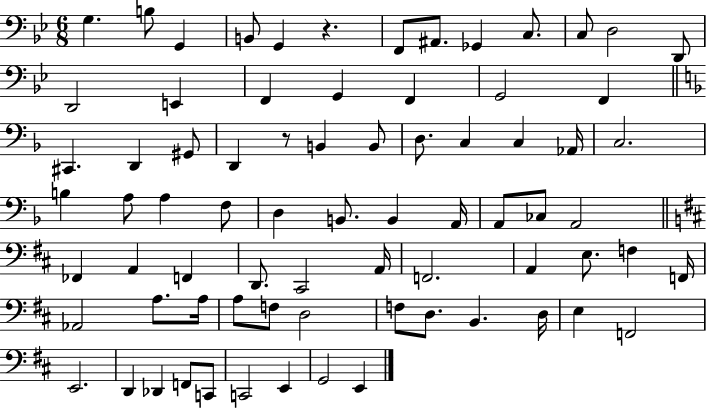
G3/q. B3/e G2/q B2/e G2/q R/q. F2/e A#2/e. Gb2/q C3/e. C3/e D3/h D2/e D2/h E2/q F2/q G2/q F2/q G2/h F2/q C#2/q. D2/q G#2/e D2/q R/e B2/q B2/e D3/e. C3/q C3/q Ab2/s C3/h. B3/q A3/e A3/q F3/e D3/q B2/e. B2/q A2/s A2/e Cb3/e A2/h Fb2/q A2/q F2/q D2/e. C#2/h A2/s F2/h. A2/q E3/e. F3/q F2/s Ab2/h A3/e. A3/s A3/e F3/e D3/h F3/e D3/e. B2/q. D3/s E3/q F2/h E2/h. D2/q Db2/q F2/e C2/e C2/h E2/q G2/h E2/q